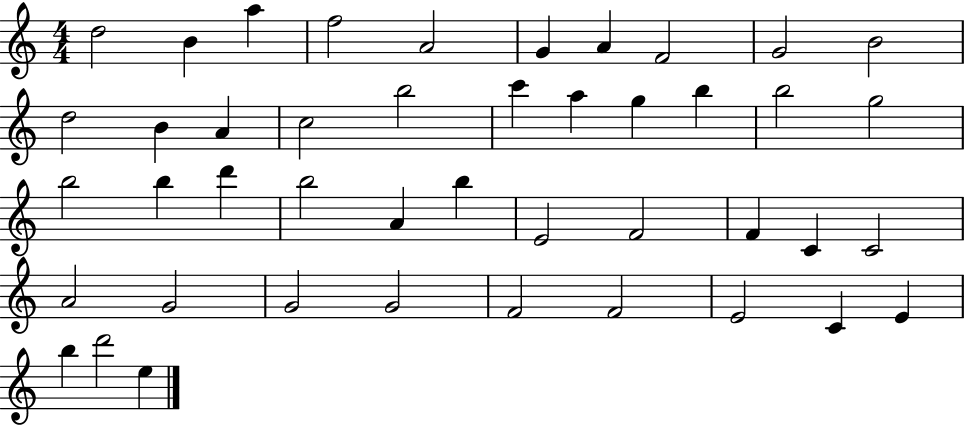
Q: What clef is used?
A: treble